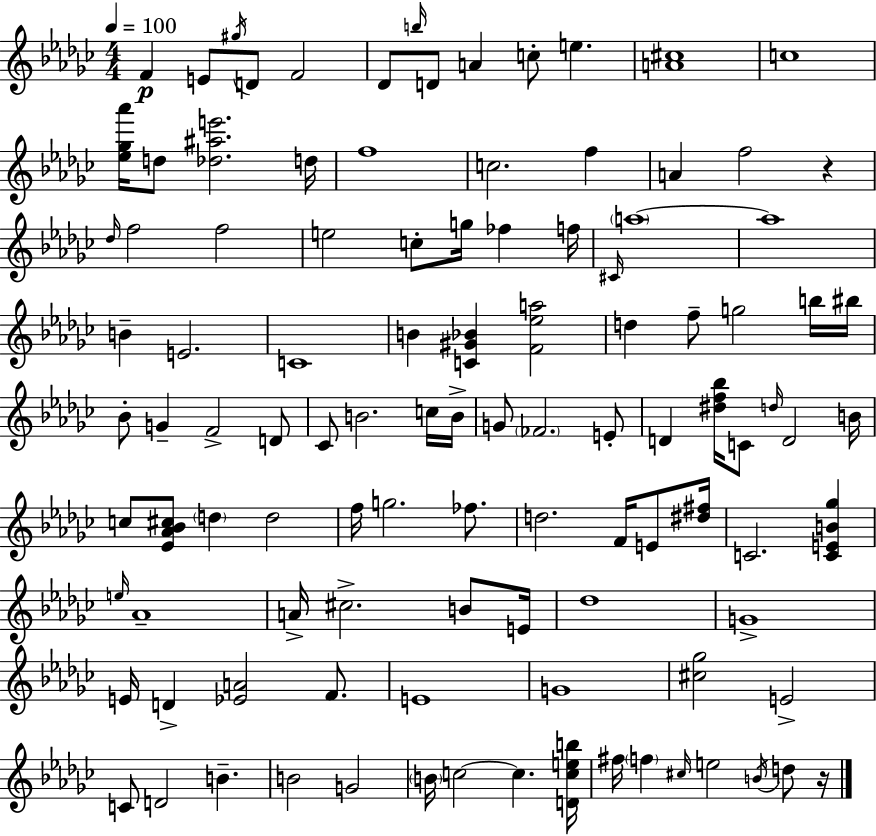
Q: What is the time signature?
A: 4/4